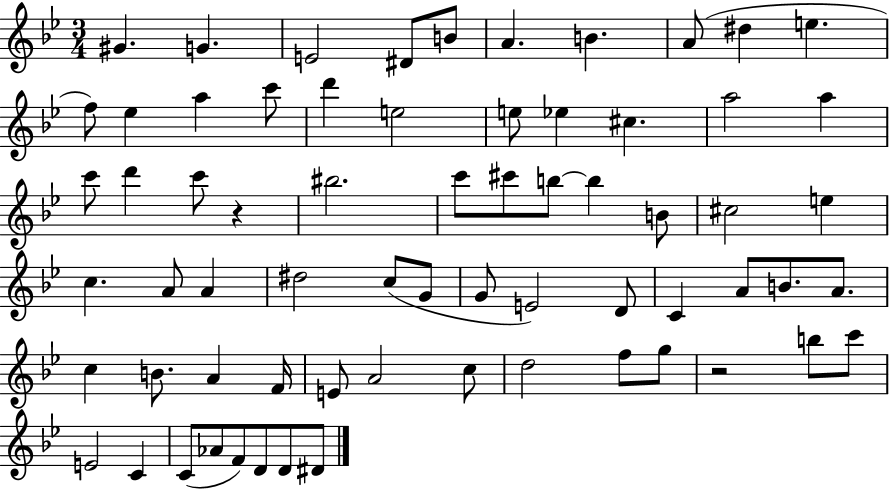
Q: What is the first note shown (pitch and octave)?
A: G#4